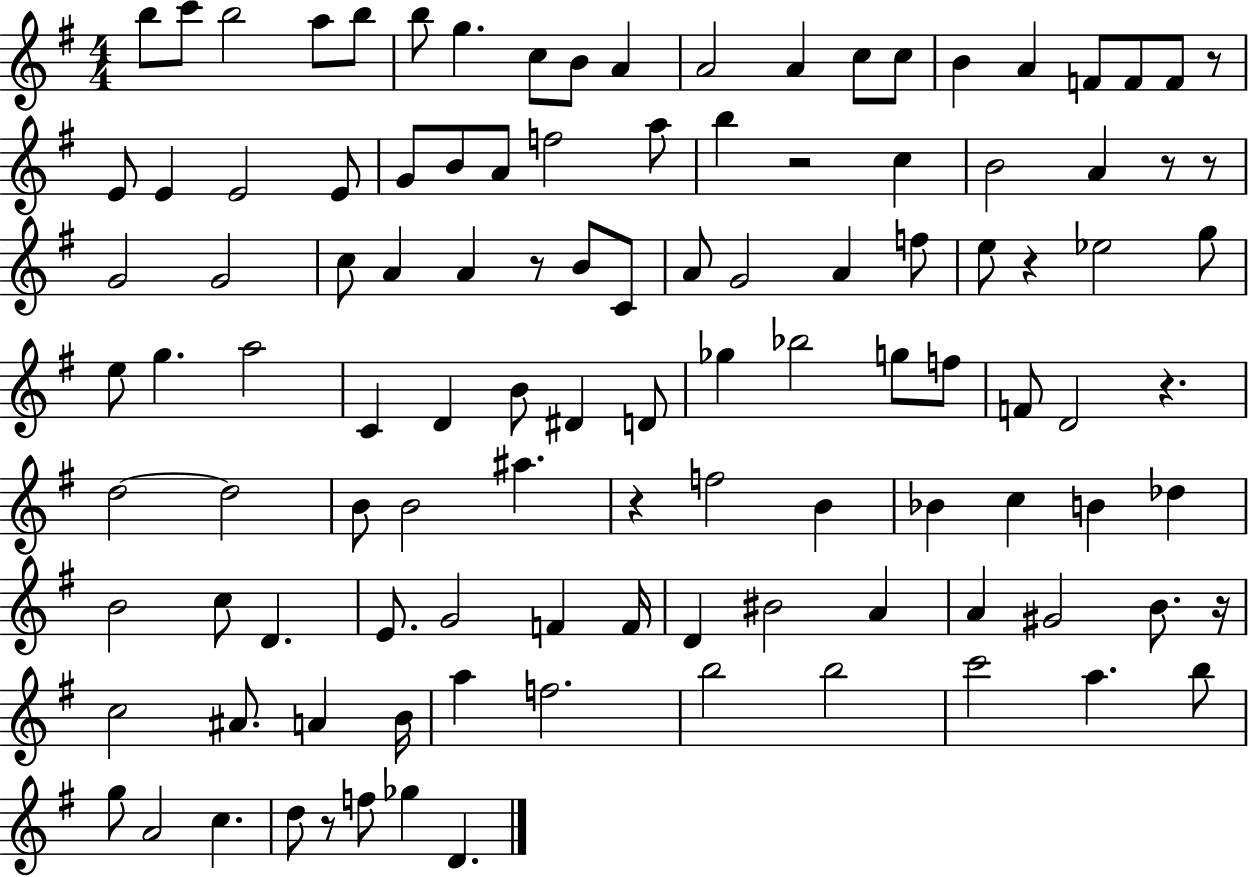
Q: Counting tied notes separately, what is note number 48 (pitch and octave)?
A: G5